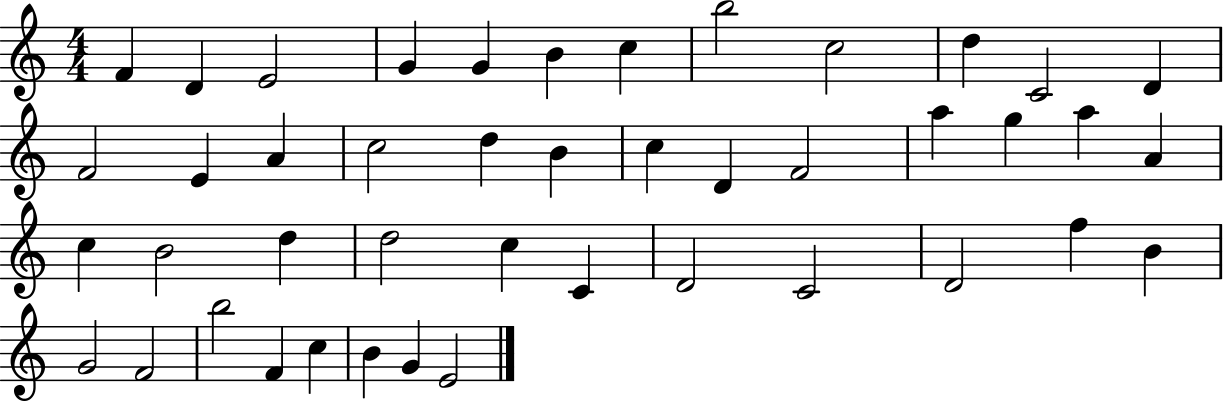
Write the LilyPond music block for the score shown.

{
  \clef treble
  \numericTimeSignature
  \time 4/4
  \key c \major
  f'4 d'4 e'2 | g'4 g'4 b'4 c''4 | b''2 c''2 | d''4 c'2 d'4 | \break f'2 e'4 a'4 | c''2 d''4 b'4 | c''4 d'4 f'2 | a''4 g''4 a''4 a'4 | \break c''4 b'2 d''4 | d''2 c''4 c'4 | d'2 c'2 | d'2 f''4 b'4 | \break g'2 f'2 | b''2 f'4 c''4 | b'4 g'4 e'2 | \bar "|."
}